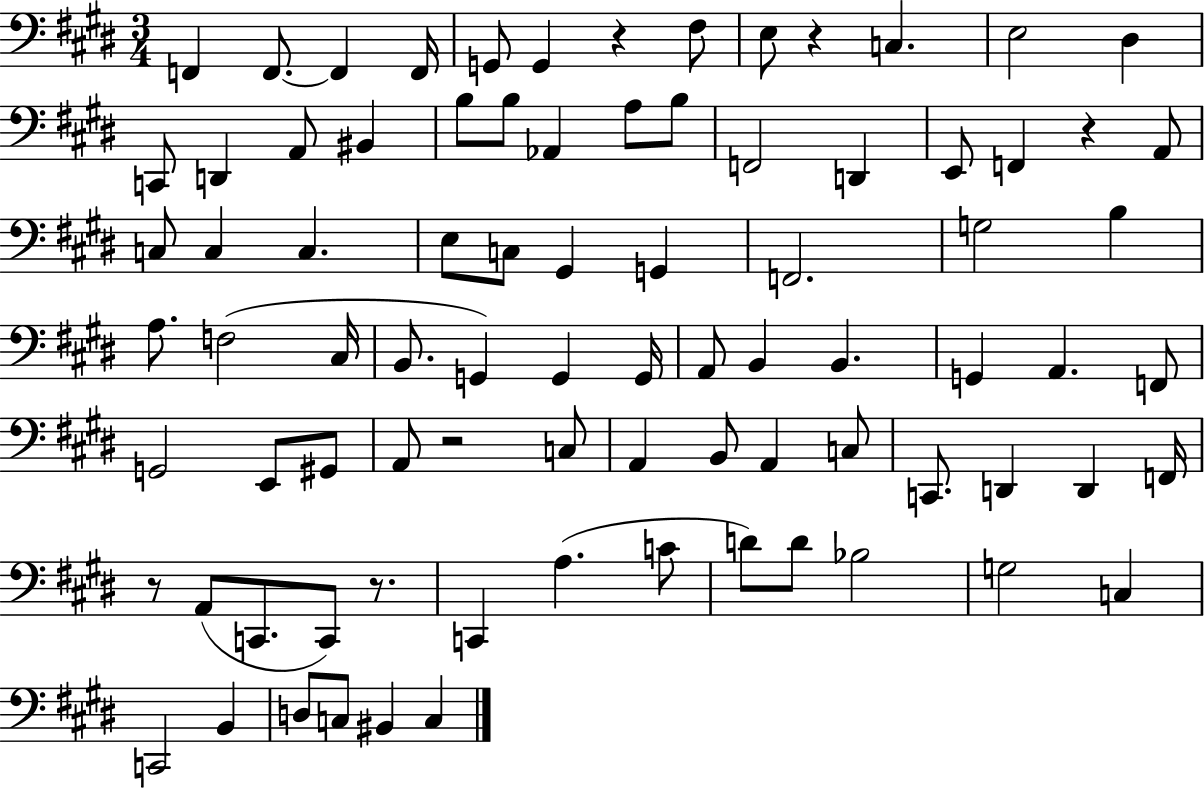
{
  \clef bass
  \numericTimeSignature
  \time 3/4
  \key e \major
  f,4 f,8.~ f,4 f,16 | g,8 g,4 r4 fis8 | e8 r4 c4. | e2 dis4 | \break c,8 d,4 a,8 bis,4 | b8 b8 aes,4 a8 b8 | f,2 d,4 | e,8 f,4 r4 a,8 | \break c8 c4 c4. | e8 c8 gis,4 g,4 | f,2. | g2 b4 | \break a8. f2( cis16 | b,8. g,4) g,4 g,16 | a,8 b,4 b,4. | g,4 a,4. f,8 | \break g,2 e,8 gis,8 | a,8 r2 c8 | a,4 b,8 a,4 c8 | c,8. d,4 d,4 f,16 | \break r8 a,8( c,8. c,8) r8. | c,4 a4.( c'8 | d'8) d'8 bes2 | g2 c4 | \break c,2 b,4 | d8 c8 bis,4 c4 | \bar "|."
}